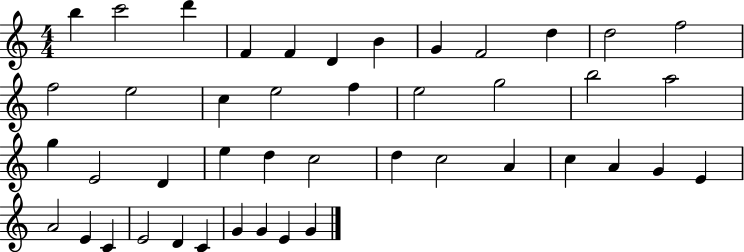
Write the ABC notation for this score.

X:1
T:
M:4/4
L:1/8
K:C
b2 c'4 d'2 | F2 F2 D2 B2 | G2 F4 d2 | d4 f4 |
f4 e4 | c2 e4 f2 | e4 g4 | b4 a4 |
g2 E4 D2 | e2 d2 c4 | d2 c4 A2 | c2 A2 G2 E2 |
A4 E2 C2 | E4 D2 C2 | G2 G2 E2 G2 |]